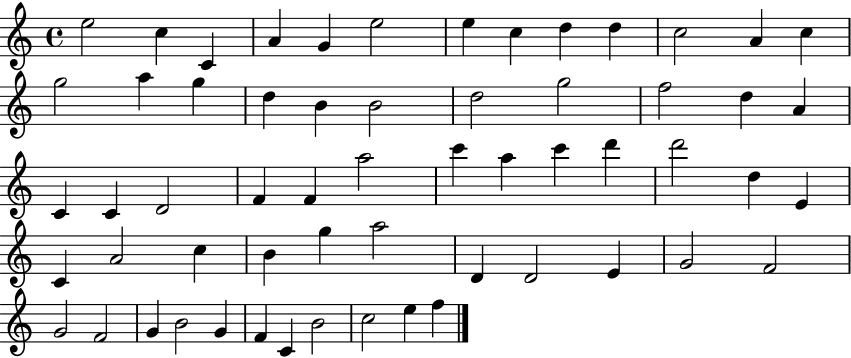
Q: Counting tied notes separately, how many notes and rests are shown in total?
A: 59